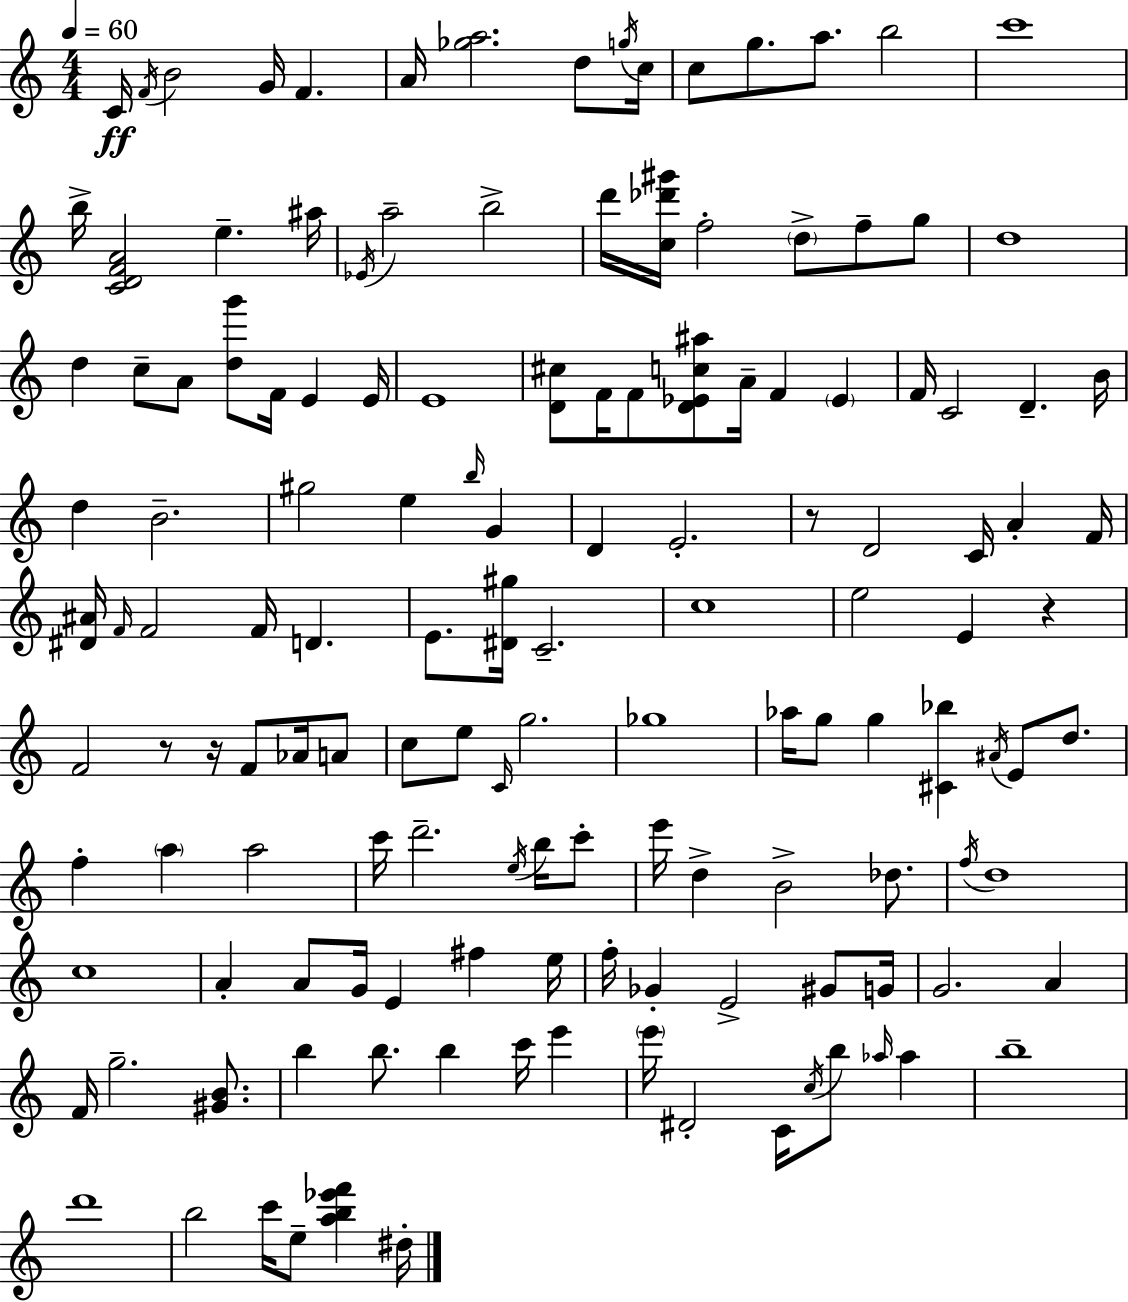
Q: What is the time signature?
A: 4/4